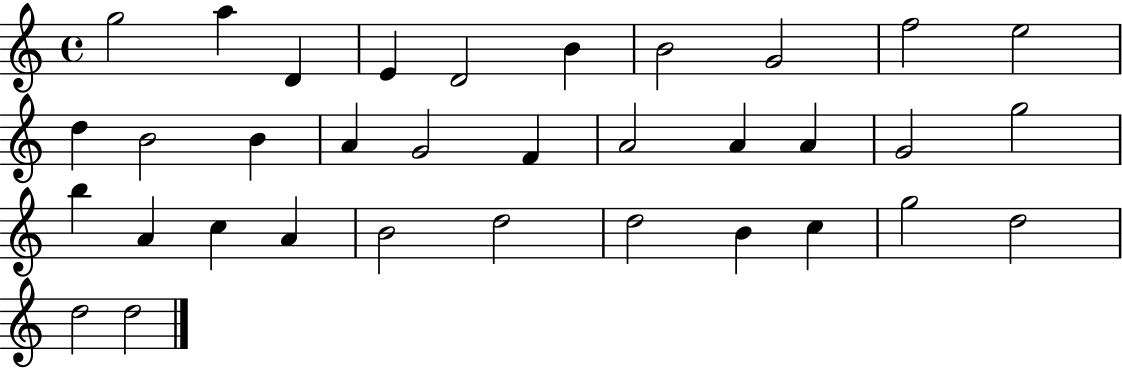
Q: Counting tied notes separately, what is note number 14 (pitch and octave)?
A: A4